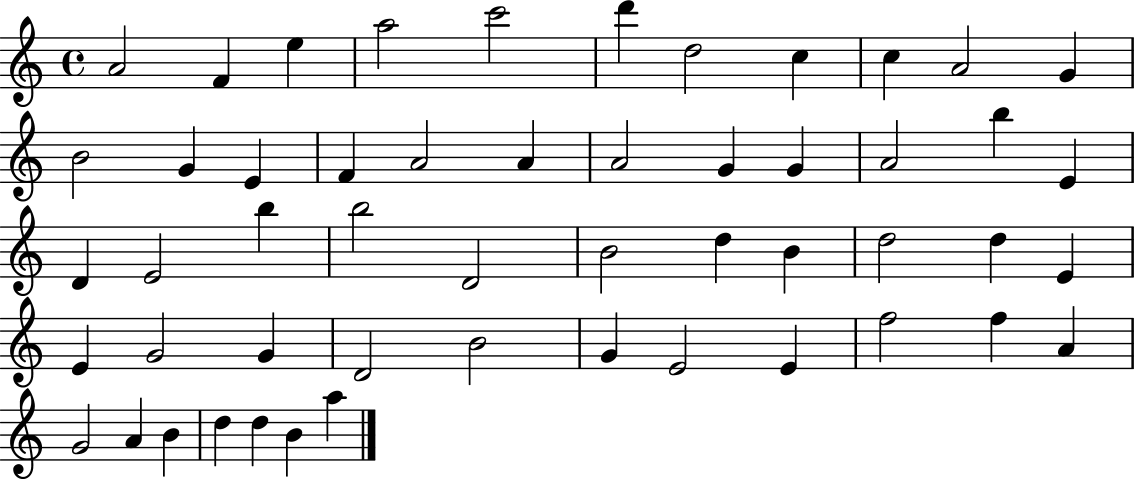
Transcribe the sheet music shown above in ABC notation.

X:1
T:
M:C
L:1/8
K:C
A4 F2 e2 | a4 c'4 | d'2 d4 c2 | c2 A4 G2 |
B4 G2 E2 | F2 A4 A2 | A4 G2 G2 | A4 b2 E2 |
D2 E4 b2 | b4 D4 | B4 d2 B2 | d4 d2 E2 |
E2 G4 G2 | D4 B4 | G2 E4 E2 | f4 f2 A2 |
G4 A2 B2 | d2 d2 B2 a2 |]